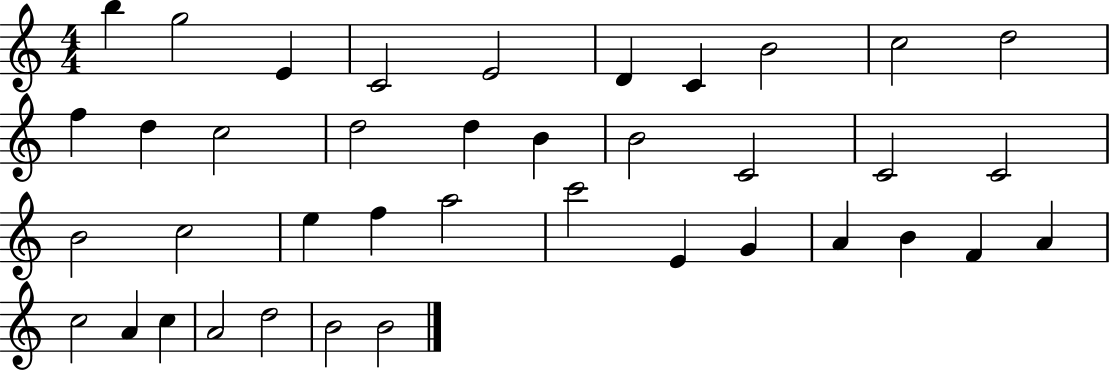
B5/q G5/h E4/q C4/h E4/h D4/q C4/q B4/h C5/h D5/h F5/q D5/q C5/h D5/h D5/q B4/q B4/h C4/h C4/h C4/h B4/h C5/h E5/q F5/q A5/h C6/h E4/q G4/q A4/q B4/q F4/q A4/q C5/h A4/q C5/q A4/h D5/h B4/h B4/h